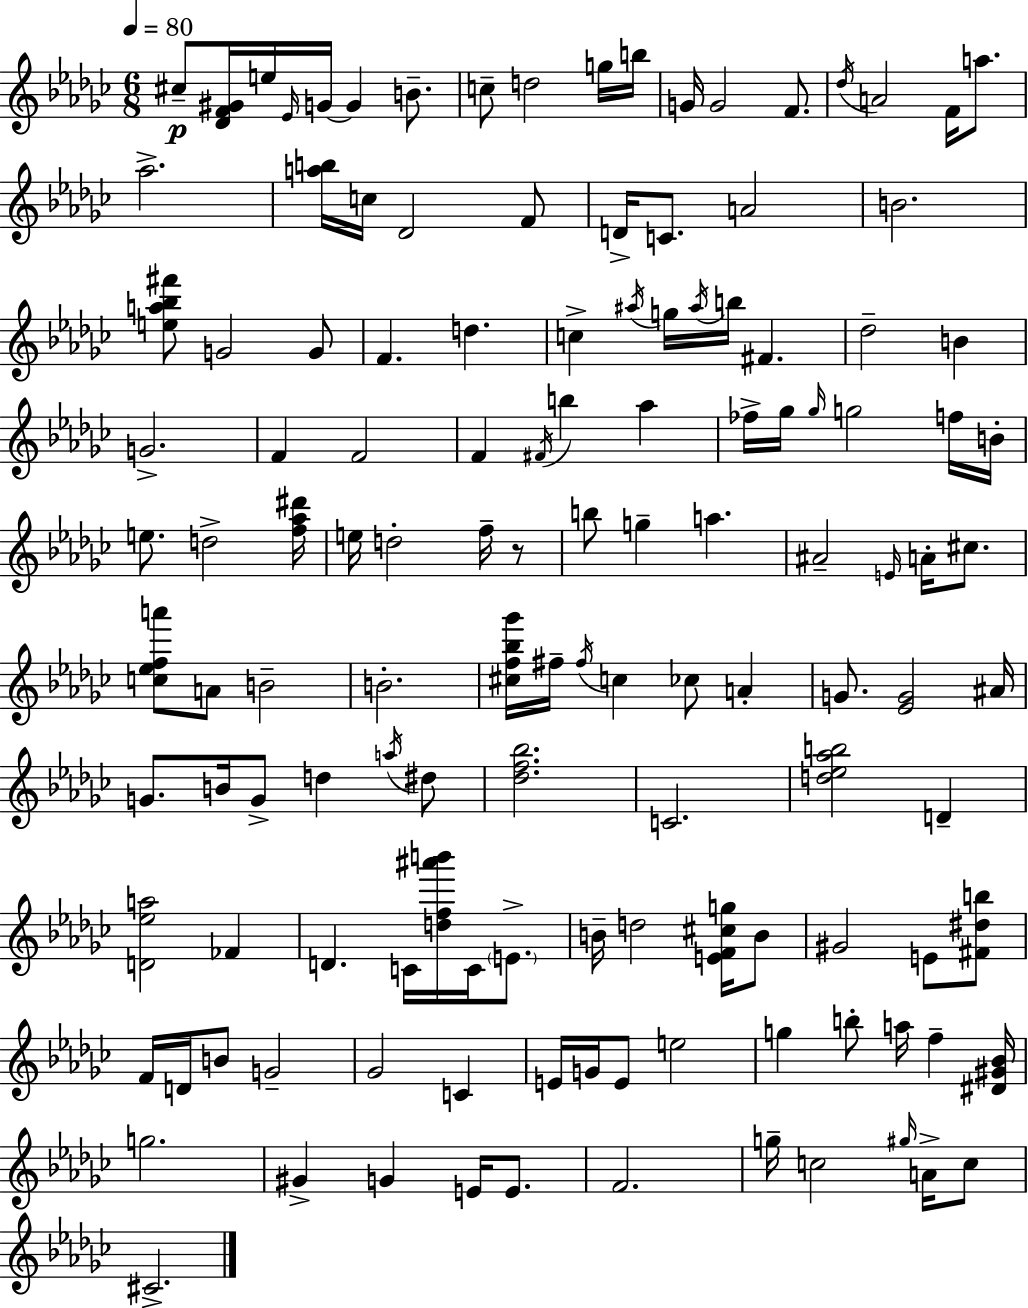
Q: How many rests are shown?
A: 1